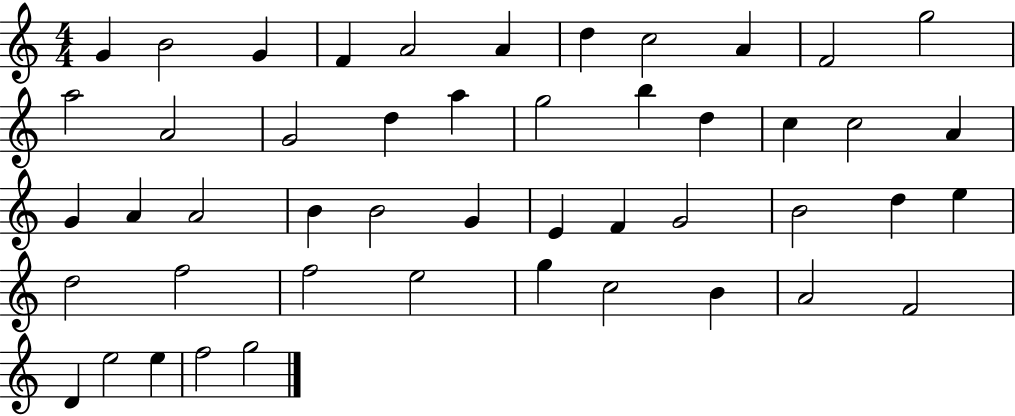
G4/q B4/h G4/q F4/q A4/h A4/q D5/q C5/h A4/q F4/h G5/h A5/h A4/h G4/h D5/q A5/q G5/h B5/q D5/q C5/q C5/h A4/q G4/q A4/q A4/h B4/q B4/h G4/q E4/q F4/q G4/h B4/h D5/q E5/q D5/h F5/h F5/h E5/h G5/q C5/h B4/q A4/h F4/h D4/q E5/h E5/q F5/h G5/h